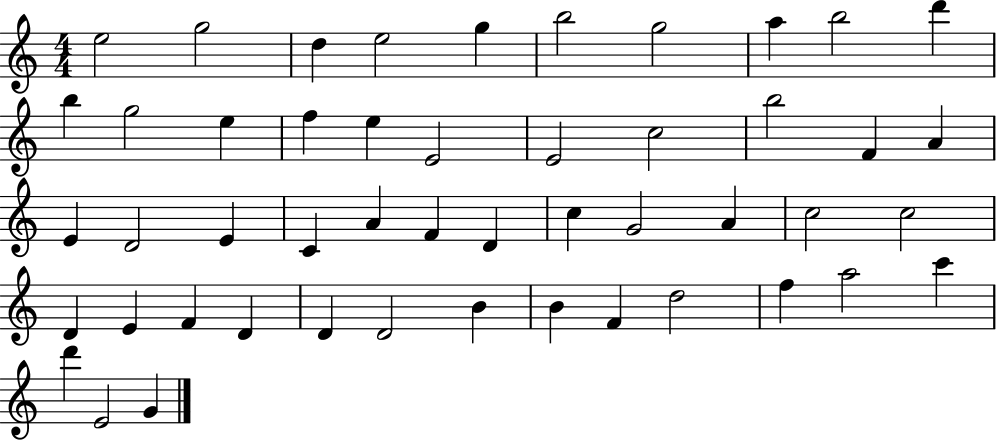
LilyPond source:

{
  \clef treble
  \numericTimeSignature
  \time 4/4
  \key c \major
  e''2 g''2 | d''4 e''2 g''4 | b''2 g''2 | a''4 b''2 d'''4 | \break b''4 g''2 e''4 | f''4 e''4 e'2 | e'2 c''2 | b''2 f'4 a'4 | \break e'4 d'2 e'4 | c'4 a'4 f'4 d'4 | c''4 g'2 a'4 | c''2 c''2 | \break d'4 e'4 f'4 d'4 | d'4 d'2 b'4 | b'4 f'4 d''2 | f''4 a''2 c'''4 | \break d'''4 e'2 g'4 | \bar "|."
}